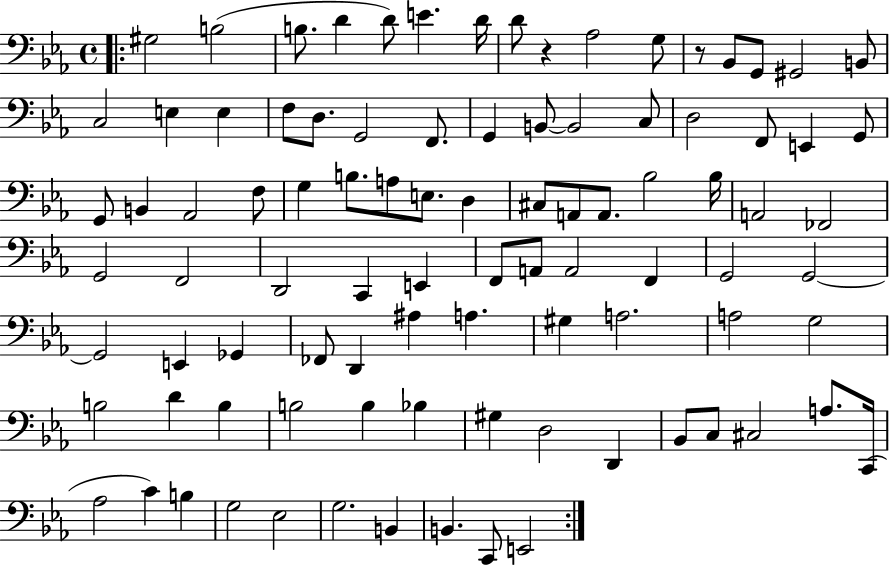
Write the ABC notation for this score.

X:1
T:
M:C
L:1/8
K:Eb clef=bass
|: ^G,4 (=B,4 | =B,3/2 D2 D) =E3 D/2 | D z2 A,4 G, | z B,, G,, ^G,,4 =B,, |
C,4 =E,2 =E,2 | F, D,3/2 G,,4 F,,3/2 | G,,2 =B,,- =B,,4 C, | D,4 F,, =E,,2 G,, |
G,, =B,,2 A,,4 F, | G,2 =B,3/2 =A, =E,3/2 D,2 | ^C, =A,, =A,,3/2 B,4 B,/2 | =A,,4 _F,,4 |
G,,4 F,,4 | D,,4 C,,2 =E,,2 | F,, =A,, =A,,4 F,,2 | G,,4 G,,4- |
G,,4 =E,,2 _G,,2 | _F,, D,,2 ^A,2 =A,3 | ^G,2 =A,6 | =A,4 G,4 |
=B,4 D2 =B,2 | =B,4 =B,2 _B,2 | ^G,2 D,4 D,,2 | B,, C, ^C,4 =A,3/2 (=C,,/2 |
A,4 C2) =B,2 | G,4 E,4 | G,6 =B,,2 | =B,,3 C,, =E,,4 :|